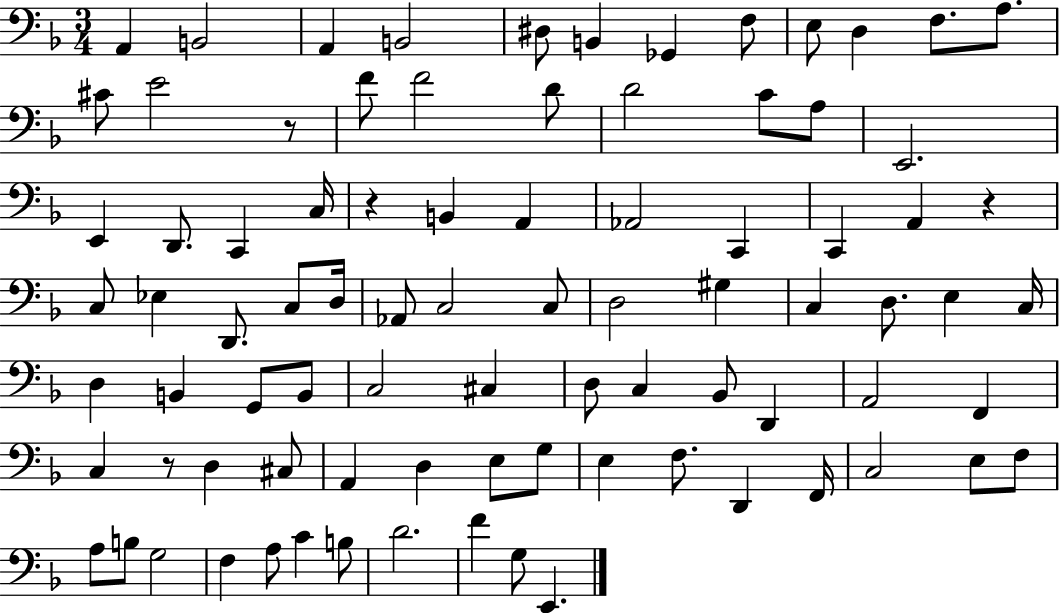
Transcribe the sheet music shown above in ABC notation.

X:1
T:
M:3/4
L:1/8
K:F clef=bass
A,,2 =B,,4 | A,,2 =B,,4 | ^D, =B,,2 _G,,2 F, | E, D,2 F,3/2 A,3/2 |
^C E4 z | F F4 D | D4 C A, | E,,6 |
E,,2 D,,3/2 C,,2 C,/2 | z2 =B,,2 A,,2 | _A,,4 C,,2 | C,,2 A,,2 z2 |
C, _E,2 D,,3/2 C, D,/2 | _A,, C,4 C, | D,4 ^G,2 | C,2 D,3/2 E,2 C,/2 |
D,2 =B,,2 G,, =B,, | C,4 ^C,2 | D, C,2 B,, D,,2 | A,,4 F,,2 |
C,2 z D,2 ^C, | A,,2 D,2 E, G, | E,2 F,3/2 D,,2 F,,/2 | C,4 E, F, |
A, =B, G,4 | F,2 A, C2 =B, | D6 | F2 G, E,,3 |]